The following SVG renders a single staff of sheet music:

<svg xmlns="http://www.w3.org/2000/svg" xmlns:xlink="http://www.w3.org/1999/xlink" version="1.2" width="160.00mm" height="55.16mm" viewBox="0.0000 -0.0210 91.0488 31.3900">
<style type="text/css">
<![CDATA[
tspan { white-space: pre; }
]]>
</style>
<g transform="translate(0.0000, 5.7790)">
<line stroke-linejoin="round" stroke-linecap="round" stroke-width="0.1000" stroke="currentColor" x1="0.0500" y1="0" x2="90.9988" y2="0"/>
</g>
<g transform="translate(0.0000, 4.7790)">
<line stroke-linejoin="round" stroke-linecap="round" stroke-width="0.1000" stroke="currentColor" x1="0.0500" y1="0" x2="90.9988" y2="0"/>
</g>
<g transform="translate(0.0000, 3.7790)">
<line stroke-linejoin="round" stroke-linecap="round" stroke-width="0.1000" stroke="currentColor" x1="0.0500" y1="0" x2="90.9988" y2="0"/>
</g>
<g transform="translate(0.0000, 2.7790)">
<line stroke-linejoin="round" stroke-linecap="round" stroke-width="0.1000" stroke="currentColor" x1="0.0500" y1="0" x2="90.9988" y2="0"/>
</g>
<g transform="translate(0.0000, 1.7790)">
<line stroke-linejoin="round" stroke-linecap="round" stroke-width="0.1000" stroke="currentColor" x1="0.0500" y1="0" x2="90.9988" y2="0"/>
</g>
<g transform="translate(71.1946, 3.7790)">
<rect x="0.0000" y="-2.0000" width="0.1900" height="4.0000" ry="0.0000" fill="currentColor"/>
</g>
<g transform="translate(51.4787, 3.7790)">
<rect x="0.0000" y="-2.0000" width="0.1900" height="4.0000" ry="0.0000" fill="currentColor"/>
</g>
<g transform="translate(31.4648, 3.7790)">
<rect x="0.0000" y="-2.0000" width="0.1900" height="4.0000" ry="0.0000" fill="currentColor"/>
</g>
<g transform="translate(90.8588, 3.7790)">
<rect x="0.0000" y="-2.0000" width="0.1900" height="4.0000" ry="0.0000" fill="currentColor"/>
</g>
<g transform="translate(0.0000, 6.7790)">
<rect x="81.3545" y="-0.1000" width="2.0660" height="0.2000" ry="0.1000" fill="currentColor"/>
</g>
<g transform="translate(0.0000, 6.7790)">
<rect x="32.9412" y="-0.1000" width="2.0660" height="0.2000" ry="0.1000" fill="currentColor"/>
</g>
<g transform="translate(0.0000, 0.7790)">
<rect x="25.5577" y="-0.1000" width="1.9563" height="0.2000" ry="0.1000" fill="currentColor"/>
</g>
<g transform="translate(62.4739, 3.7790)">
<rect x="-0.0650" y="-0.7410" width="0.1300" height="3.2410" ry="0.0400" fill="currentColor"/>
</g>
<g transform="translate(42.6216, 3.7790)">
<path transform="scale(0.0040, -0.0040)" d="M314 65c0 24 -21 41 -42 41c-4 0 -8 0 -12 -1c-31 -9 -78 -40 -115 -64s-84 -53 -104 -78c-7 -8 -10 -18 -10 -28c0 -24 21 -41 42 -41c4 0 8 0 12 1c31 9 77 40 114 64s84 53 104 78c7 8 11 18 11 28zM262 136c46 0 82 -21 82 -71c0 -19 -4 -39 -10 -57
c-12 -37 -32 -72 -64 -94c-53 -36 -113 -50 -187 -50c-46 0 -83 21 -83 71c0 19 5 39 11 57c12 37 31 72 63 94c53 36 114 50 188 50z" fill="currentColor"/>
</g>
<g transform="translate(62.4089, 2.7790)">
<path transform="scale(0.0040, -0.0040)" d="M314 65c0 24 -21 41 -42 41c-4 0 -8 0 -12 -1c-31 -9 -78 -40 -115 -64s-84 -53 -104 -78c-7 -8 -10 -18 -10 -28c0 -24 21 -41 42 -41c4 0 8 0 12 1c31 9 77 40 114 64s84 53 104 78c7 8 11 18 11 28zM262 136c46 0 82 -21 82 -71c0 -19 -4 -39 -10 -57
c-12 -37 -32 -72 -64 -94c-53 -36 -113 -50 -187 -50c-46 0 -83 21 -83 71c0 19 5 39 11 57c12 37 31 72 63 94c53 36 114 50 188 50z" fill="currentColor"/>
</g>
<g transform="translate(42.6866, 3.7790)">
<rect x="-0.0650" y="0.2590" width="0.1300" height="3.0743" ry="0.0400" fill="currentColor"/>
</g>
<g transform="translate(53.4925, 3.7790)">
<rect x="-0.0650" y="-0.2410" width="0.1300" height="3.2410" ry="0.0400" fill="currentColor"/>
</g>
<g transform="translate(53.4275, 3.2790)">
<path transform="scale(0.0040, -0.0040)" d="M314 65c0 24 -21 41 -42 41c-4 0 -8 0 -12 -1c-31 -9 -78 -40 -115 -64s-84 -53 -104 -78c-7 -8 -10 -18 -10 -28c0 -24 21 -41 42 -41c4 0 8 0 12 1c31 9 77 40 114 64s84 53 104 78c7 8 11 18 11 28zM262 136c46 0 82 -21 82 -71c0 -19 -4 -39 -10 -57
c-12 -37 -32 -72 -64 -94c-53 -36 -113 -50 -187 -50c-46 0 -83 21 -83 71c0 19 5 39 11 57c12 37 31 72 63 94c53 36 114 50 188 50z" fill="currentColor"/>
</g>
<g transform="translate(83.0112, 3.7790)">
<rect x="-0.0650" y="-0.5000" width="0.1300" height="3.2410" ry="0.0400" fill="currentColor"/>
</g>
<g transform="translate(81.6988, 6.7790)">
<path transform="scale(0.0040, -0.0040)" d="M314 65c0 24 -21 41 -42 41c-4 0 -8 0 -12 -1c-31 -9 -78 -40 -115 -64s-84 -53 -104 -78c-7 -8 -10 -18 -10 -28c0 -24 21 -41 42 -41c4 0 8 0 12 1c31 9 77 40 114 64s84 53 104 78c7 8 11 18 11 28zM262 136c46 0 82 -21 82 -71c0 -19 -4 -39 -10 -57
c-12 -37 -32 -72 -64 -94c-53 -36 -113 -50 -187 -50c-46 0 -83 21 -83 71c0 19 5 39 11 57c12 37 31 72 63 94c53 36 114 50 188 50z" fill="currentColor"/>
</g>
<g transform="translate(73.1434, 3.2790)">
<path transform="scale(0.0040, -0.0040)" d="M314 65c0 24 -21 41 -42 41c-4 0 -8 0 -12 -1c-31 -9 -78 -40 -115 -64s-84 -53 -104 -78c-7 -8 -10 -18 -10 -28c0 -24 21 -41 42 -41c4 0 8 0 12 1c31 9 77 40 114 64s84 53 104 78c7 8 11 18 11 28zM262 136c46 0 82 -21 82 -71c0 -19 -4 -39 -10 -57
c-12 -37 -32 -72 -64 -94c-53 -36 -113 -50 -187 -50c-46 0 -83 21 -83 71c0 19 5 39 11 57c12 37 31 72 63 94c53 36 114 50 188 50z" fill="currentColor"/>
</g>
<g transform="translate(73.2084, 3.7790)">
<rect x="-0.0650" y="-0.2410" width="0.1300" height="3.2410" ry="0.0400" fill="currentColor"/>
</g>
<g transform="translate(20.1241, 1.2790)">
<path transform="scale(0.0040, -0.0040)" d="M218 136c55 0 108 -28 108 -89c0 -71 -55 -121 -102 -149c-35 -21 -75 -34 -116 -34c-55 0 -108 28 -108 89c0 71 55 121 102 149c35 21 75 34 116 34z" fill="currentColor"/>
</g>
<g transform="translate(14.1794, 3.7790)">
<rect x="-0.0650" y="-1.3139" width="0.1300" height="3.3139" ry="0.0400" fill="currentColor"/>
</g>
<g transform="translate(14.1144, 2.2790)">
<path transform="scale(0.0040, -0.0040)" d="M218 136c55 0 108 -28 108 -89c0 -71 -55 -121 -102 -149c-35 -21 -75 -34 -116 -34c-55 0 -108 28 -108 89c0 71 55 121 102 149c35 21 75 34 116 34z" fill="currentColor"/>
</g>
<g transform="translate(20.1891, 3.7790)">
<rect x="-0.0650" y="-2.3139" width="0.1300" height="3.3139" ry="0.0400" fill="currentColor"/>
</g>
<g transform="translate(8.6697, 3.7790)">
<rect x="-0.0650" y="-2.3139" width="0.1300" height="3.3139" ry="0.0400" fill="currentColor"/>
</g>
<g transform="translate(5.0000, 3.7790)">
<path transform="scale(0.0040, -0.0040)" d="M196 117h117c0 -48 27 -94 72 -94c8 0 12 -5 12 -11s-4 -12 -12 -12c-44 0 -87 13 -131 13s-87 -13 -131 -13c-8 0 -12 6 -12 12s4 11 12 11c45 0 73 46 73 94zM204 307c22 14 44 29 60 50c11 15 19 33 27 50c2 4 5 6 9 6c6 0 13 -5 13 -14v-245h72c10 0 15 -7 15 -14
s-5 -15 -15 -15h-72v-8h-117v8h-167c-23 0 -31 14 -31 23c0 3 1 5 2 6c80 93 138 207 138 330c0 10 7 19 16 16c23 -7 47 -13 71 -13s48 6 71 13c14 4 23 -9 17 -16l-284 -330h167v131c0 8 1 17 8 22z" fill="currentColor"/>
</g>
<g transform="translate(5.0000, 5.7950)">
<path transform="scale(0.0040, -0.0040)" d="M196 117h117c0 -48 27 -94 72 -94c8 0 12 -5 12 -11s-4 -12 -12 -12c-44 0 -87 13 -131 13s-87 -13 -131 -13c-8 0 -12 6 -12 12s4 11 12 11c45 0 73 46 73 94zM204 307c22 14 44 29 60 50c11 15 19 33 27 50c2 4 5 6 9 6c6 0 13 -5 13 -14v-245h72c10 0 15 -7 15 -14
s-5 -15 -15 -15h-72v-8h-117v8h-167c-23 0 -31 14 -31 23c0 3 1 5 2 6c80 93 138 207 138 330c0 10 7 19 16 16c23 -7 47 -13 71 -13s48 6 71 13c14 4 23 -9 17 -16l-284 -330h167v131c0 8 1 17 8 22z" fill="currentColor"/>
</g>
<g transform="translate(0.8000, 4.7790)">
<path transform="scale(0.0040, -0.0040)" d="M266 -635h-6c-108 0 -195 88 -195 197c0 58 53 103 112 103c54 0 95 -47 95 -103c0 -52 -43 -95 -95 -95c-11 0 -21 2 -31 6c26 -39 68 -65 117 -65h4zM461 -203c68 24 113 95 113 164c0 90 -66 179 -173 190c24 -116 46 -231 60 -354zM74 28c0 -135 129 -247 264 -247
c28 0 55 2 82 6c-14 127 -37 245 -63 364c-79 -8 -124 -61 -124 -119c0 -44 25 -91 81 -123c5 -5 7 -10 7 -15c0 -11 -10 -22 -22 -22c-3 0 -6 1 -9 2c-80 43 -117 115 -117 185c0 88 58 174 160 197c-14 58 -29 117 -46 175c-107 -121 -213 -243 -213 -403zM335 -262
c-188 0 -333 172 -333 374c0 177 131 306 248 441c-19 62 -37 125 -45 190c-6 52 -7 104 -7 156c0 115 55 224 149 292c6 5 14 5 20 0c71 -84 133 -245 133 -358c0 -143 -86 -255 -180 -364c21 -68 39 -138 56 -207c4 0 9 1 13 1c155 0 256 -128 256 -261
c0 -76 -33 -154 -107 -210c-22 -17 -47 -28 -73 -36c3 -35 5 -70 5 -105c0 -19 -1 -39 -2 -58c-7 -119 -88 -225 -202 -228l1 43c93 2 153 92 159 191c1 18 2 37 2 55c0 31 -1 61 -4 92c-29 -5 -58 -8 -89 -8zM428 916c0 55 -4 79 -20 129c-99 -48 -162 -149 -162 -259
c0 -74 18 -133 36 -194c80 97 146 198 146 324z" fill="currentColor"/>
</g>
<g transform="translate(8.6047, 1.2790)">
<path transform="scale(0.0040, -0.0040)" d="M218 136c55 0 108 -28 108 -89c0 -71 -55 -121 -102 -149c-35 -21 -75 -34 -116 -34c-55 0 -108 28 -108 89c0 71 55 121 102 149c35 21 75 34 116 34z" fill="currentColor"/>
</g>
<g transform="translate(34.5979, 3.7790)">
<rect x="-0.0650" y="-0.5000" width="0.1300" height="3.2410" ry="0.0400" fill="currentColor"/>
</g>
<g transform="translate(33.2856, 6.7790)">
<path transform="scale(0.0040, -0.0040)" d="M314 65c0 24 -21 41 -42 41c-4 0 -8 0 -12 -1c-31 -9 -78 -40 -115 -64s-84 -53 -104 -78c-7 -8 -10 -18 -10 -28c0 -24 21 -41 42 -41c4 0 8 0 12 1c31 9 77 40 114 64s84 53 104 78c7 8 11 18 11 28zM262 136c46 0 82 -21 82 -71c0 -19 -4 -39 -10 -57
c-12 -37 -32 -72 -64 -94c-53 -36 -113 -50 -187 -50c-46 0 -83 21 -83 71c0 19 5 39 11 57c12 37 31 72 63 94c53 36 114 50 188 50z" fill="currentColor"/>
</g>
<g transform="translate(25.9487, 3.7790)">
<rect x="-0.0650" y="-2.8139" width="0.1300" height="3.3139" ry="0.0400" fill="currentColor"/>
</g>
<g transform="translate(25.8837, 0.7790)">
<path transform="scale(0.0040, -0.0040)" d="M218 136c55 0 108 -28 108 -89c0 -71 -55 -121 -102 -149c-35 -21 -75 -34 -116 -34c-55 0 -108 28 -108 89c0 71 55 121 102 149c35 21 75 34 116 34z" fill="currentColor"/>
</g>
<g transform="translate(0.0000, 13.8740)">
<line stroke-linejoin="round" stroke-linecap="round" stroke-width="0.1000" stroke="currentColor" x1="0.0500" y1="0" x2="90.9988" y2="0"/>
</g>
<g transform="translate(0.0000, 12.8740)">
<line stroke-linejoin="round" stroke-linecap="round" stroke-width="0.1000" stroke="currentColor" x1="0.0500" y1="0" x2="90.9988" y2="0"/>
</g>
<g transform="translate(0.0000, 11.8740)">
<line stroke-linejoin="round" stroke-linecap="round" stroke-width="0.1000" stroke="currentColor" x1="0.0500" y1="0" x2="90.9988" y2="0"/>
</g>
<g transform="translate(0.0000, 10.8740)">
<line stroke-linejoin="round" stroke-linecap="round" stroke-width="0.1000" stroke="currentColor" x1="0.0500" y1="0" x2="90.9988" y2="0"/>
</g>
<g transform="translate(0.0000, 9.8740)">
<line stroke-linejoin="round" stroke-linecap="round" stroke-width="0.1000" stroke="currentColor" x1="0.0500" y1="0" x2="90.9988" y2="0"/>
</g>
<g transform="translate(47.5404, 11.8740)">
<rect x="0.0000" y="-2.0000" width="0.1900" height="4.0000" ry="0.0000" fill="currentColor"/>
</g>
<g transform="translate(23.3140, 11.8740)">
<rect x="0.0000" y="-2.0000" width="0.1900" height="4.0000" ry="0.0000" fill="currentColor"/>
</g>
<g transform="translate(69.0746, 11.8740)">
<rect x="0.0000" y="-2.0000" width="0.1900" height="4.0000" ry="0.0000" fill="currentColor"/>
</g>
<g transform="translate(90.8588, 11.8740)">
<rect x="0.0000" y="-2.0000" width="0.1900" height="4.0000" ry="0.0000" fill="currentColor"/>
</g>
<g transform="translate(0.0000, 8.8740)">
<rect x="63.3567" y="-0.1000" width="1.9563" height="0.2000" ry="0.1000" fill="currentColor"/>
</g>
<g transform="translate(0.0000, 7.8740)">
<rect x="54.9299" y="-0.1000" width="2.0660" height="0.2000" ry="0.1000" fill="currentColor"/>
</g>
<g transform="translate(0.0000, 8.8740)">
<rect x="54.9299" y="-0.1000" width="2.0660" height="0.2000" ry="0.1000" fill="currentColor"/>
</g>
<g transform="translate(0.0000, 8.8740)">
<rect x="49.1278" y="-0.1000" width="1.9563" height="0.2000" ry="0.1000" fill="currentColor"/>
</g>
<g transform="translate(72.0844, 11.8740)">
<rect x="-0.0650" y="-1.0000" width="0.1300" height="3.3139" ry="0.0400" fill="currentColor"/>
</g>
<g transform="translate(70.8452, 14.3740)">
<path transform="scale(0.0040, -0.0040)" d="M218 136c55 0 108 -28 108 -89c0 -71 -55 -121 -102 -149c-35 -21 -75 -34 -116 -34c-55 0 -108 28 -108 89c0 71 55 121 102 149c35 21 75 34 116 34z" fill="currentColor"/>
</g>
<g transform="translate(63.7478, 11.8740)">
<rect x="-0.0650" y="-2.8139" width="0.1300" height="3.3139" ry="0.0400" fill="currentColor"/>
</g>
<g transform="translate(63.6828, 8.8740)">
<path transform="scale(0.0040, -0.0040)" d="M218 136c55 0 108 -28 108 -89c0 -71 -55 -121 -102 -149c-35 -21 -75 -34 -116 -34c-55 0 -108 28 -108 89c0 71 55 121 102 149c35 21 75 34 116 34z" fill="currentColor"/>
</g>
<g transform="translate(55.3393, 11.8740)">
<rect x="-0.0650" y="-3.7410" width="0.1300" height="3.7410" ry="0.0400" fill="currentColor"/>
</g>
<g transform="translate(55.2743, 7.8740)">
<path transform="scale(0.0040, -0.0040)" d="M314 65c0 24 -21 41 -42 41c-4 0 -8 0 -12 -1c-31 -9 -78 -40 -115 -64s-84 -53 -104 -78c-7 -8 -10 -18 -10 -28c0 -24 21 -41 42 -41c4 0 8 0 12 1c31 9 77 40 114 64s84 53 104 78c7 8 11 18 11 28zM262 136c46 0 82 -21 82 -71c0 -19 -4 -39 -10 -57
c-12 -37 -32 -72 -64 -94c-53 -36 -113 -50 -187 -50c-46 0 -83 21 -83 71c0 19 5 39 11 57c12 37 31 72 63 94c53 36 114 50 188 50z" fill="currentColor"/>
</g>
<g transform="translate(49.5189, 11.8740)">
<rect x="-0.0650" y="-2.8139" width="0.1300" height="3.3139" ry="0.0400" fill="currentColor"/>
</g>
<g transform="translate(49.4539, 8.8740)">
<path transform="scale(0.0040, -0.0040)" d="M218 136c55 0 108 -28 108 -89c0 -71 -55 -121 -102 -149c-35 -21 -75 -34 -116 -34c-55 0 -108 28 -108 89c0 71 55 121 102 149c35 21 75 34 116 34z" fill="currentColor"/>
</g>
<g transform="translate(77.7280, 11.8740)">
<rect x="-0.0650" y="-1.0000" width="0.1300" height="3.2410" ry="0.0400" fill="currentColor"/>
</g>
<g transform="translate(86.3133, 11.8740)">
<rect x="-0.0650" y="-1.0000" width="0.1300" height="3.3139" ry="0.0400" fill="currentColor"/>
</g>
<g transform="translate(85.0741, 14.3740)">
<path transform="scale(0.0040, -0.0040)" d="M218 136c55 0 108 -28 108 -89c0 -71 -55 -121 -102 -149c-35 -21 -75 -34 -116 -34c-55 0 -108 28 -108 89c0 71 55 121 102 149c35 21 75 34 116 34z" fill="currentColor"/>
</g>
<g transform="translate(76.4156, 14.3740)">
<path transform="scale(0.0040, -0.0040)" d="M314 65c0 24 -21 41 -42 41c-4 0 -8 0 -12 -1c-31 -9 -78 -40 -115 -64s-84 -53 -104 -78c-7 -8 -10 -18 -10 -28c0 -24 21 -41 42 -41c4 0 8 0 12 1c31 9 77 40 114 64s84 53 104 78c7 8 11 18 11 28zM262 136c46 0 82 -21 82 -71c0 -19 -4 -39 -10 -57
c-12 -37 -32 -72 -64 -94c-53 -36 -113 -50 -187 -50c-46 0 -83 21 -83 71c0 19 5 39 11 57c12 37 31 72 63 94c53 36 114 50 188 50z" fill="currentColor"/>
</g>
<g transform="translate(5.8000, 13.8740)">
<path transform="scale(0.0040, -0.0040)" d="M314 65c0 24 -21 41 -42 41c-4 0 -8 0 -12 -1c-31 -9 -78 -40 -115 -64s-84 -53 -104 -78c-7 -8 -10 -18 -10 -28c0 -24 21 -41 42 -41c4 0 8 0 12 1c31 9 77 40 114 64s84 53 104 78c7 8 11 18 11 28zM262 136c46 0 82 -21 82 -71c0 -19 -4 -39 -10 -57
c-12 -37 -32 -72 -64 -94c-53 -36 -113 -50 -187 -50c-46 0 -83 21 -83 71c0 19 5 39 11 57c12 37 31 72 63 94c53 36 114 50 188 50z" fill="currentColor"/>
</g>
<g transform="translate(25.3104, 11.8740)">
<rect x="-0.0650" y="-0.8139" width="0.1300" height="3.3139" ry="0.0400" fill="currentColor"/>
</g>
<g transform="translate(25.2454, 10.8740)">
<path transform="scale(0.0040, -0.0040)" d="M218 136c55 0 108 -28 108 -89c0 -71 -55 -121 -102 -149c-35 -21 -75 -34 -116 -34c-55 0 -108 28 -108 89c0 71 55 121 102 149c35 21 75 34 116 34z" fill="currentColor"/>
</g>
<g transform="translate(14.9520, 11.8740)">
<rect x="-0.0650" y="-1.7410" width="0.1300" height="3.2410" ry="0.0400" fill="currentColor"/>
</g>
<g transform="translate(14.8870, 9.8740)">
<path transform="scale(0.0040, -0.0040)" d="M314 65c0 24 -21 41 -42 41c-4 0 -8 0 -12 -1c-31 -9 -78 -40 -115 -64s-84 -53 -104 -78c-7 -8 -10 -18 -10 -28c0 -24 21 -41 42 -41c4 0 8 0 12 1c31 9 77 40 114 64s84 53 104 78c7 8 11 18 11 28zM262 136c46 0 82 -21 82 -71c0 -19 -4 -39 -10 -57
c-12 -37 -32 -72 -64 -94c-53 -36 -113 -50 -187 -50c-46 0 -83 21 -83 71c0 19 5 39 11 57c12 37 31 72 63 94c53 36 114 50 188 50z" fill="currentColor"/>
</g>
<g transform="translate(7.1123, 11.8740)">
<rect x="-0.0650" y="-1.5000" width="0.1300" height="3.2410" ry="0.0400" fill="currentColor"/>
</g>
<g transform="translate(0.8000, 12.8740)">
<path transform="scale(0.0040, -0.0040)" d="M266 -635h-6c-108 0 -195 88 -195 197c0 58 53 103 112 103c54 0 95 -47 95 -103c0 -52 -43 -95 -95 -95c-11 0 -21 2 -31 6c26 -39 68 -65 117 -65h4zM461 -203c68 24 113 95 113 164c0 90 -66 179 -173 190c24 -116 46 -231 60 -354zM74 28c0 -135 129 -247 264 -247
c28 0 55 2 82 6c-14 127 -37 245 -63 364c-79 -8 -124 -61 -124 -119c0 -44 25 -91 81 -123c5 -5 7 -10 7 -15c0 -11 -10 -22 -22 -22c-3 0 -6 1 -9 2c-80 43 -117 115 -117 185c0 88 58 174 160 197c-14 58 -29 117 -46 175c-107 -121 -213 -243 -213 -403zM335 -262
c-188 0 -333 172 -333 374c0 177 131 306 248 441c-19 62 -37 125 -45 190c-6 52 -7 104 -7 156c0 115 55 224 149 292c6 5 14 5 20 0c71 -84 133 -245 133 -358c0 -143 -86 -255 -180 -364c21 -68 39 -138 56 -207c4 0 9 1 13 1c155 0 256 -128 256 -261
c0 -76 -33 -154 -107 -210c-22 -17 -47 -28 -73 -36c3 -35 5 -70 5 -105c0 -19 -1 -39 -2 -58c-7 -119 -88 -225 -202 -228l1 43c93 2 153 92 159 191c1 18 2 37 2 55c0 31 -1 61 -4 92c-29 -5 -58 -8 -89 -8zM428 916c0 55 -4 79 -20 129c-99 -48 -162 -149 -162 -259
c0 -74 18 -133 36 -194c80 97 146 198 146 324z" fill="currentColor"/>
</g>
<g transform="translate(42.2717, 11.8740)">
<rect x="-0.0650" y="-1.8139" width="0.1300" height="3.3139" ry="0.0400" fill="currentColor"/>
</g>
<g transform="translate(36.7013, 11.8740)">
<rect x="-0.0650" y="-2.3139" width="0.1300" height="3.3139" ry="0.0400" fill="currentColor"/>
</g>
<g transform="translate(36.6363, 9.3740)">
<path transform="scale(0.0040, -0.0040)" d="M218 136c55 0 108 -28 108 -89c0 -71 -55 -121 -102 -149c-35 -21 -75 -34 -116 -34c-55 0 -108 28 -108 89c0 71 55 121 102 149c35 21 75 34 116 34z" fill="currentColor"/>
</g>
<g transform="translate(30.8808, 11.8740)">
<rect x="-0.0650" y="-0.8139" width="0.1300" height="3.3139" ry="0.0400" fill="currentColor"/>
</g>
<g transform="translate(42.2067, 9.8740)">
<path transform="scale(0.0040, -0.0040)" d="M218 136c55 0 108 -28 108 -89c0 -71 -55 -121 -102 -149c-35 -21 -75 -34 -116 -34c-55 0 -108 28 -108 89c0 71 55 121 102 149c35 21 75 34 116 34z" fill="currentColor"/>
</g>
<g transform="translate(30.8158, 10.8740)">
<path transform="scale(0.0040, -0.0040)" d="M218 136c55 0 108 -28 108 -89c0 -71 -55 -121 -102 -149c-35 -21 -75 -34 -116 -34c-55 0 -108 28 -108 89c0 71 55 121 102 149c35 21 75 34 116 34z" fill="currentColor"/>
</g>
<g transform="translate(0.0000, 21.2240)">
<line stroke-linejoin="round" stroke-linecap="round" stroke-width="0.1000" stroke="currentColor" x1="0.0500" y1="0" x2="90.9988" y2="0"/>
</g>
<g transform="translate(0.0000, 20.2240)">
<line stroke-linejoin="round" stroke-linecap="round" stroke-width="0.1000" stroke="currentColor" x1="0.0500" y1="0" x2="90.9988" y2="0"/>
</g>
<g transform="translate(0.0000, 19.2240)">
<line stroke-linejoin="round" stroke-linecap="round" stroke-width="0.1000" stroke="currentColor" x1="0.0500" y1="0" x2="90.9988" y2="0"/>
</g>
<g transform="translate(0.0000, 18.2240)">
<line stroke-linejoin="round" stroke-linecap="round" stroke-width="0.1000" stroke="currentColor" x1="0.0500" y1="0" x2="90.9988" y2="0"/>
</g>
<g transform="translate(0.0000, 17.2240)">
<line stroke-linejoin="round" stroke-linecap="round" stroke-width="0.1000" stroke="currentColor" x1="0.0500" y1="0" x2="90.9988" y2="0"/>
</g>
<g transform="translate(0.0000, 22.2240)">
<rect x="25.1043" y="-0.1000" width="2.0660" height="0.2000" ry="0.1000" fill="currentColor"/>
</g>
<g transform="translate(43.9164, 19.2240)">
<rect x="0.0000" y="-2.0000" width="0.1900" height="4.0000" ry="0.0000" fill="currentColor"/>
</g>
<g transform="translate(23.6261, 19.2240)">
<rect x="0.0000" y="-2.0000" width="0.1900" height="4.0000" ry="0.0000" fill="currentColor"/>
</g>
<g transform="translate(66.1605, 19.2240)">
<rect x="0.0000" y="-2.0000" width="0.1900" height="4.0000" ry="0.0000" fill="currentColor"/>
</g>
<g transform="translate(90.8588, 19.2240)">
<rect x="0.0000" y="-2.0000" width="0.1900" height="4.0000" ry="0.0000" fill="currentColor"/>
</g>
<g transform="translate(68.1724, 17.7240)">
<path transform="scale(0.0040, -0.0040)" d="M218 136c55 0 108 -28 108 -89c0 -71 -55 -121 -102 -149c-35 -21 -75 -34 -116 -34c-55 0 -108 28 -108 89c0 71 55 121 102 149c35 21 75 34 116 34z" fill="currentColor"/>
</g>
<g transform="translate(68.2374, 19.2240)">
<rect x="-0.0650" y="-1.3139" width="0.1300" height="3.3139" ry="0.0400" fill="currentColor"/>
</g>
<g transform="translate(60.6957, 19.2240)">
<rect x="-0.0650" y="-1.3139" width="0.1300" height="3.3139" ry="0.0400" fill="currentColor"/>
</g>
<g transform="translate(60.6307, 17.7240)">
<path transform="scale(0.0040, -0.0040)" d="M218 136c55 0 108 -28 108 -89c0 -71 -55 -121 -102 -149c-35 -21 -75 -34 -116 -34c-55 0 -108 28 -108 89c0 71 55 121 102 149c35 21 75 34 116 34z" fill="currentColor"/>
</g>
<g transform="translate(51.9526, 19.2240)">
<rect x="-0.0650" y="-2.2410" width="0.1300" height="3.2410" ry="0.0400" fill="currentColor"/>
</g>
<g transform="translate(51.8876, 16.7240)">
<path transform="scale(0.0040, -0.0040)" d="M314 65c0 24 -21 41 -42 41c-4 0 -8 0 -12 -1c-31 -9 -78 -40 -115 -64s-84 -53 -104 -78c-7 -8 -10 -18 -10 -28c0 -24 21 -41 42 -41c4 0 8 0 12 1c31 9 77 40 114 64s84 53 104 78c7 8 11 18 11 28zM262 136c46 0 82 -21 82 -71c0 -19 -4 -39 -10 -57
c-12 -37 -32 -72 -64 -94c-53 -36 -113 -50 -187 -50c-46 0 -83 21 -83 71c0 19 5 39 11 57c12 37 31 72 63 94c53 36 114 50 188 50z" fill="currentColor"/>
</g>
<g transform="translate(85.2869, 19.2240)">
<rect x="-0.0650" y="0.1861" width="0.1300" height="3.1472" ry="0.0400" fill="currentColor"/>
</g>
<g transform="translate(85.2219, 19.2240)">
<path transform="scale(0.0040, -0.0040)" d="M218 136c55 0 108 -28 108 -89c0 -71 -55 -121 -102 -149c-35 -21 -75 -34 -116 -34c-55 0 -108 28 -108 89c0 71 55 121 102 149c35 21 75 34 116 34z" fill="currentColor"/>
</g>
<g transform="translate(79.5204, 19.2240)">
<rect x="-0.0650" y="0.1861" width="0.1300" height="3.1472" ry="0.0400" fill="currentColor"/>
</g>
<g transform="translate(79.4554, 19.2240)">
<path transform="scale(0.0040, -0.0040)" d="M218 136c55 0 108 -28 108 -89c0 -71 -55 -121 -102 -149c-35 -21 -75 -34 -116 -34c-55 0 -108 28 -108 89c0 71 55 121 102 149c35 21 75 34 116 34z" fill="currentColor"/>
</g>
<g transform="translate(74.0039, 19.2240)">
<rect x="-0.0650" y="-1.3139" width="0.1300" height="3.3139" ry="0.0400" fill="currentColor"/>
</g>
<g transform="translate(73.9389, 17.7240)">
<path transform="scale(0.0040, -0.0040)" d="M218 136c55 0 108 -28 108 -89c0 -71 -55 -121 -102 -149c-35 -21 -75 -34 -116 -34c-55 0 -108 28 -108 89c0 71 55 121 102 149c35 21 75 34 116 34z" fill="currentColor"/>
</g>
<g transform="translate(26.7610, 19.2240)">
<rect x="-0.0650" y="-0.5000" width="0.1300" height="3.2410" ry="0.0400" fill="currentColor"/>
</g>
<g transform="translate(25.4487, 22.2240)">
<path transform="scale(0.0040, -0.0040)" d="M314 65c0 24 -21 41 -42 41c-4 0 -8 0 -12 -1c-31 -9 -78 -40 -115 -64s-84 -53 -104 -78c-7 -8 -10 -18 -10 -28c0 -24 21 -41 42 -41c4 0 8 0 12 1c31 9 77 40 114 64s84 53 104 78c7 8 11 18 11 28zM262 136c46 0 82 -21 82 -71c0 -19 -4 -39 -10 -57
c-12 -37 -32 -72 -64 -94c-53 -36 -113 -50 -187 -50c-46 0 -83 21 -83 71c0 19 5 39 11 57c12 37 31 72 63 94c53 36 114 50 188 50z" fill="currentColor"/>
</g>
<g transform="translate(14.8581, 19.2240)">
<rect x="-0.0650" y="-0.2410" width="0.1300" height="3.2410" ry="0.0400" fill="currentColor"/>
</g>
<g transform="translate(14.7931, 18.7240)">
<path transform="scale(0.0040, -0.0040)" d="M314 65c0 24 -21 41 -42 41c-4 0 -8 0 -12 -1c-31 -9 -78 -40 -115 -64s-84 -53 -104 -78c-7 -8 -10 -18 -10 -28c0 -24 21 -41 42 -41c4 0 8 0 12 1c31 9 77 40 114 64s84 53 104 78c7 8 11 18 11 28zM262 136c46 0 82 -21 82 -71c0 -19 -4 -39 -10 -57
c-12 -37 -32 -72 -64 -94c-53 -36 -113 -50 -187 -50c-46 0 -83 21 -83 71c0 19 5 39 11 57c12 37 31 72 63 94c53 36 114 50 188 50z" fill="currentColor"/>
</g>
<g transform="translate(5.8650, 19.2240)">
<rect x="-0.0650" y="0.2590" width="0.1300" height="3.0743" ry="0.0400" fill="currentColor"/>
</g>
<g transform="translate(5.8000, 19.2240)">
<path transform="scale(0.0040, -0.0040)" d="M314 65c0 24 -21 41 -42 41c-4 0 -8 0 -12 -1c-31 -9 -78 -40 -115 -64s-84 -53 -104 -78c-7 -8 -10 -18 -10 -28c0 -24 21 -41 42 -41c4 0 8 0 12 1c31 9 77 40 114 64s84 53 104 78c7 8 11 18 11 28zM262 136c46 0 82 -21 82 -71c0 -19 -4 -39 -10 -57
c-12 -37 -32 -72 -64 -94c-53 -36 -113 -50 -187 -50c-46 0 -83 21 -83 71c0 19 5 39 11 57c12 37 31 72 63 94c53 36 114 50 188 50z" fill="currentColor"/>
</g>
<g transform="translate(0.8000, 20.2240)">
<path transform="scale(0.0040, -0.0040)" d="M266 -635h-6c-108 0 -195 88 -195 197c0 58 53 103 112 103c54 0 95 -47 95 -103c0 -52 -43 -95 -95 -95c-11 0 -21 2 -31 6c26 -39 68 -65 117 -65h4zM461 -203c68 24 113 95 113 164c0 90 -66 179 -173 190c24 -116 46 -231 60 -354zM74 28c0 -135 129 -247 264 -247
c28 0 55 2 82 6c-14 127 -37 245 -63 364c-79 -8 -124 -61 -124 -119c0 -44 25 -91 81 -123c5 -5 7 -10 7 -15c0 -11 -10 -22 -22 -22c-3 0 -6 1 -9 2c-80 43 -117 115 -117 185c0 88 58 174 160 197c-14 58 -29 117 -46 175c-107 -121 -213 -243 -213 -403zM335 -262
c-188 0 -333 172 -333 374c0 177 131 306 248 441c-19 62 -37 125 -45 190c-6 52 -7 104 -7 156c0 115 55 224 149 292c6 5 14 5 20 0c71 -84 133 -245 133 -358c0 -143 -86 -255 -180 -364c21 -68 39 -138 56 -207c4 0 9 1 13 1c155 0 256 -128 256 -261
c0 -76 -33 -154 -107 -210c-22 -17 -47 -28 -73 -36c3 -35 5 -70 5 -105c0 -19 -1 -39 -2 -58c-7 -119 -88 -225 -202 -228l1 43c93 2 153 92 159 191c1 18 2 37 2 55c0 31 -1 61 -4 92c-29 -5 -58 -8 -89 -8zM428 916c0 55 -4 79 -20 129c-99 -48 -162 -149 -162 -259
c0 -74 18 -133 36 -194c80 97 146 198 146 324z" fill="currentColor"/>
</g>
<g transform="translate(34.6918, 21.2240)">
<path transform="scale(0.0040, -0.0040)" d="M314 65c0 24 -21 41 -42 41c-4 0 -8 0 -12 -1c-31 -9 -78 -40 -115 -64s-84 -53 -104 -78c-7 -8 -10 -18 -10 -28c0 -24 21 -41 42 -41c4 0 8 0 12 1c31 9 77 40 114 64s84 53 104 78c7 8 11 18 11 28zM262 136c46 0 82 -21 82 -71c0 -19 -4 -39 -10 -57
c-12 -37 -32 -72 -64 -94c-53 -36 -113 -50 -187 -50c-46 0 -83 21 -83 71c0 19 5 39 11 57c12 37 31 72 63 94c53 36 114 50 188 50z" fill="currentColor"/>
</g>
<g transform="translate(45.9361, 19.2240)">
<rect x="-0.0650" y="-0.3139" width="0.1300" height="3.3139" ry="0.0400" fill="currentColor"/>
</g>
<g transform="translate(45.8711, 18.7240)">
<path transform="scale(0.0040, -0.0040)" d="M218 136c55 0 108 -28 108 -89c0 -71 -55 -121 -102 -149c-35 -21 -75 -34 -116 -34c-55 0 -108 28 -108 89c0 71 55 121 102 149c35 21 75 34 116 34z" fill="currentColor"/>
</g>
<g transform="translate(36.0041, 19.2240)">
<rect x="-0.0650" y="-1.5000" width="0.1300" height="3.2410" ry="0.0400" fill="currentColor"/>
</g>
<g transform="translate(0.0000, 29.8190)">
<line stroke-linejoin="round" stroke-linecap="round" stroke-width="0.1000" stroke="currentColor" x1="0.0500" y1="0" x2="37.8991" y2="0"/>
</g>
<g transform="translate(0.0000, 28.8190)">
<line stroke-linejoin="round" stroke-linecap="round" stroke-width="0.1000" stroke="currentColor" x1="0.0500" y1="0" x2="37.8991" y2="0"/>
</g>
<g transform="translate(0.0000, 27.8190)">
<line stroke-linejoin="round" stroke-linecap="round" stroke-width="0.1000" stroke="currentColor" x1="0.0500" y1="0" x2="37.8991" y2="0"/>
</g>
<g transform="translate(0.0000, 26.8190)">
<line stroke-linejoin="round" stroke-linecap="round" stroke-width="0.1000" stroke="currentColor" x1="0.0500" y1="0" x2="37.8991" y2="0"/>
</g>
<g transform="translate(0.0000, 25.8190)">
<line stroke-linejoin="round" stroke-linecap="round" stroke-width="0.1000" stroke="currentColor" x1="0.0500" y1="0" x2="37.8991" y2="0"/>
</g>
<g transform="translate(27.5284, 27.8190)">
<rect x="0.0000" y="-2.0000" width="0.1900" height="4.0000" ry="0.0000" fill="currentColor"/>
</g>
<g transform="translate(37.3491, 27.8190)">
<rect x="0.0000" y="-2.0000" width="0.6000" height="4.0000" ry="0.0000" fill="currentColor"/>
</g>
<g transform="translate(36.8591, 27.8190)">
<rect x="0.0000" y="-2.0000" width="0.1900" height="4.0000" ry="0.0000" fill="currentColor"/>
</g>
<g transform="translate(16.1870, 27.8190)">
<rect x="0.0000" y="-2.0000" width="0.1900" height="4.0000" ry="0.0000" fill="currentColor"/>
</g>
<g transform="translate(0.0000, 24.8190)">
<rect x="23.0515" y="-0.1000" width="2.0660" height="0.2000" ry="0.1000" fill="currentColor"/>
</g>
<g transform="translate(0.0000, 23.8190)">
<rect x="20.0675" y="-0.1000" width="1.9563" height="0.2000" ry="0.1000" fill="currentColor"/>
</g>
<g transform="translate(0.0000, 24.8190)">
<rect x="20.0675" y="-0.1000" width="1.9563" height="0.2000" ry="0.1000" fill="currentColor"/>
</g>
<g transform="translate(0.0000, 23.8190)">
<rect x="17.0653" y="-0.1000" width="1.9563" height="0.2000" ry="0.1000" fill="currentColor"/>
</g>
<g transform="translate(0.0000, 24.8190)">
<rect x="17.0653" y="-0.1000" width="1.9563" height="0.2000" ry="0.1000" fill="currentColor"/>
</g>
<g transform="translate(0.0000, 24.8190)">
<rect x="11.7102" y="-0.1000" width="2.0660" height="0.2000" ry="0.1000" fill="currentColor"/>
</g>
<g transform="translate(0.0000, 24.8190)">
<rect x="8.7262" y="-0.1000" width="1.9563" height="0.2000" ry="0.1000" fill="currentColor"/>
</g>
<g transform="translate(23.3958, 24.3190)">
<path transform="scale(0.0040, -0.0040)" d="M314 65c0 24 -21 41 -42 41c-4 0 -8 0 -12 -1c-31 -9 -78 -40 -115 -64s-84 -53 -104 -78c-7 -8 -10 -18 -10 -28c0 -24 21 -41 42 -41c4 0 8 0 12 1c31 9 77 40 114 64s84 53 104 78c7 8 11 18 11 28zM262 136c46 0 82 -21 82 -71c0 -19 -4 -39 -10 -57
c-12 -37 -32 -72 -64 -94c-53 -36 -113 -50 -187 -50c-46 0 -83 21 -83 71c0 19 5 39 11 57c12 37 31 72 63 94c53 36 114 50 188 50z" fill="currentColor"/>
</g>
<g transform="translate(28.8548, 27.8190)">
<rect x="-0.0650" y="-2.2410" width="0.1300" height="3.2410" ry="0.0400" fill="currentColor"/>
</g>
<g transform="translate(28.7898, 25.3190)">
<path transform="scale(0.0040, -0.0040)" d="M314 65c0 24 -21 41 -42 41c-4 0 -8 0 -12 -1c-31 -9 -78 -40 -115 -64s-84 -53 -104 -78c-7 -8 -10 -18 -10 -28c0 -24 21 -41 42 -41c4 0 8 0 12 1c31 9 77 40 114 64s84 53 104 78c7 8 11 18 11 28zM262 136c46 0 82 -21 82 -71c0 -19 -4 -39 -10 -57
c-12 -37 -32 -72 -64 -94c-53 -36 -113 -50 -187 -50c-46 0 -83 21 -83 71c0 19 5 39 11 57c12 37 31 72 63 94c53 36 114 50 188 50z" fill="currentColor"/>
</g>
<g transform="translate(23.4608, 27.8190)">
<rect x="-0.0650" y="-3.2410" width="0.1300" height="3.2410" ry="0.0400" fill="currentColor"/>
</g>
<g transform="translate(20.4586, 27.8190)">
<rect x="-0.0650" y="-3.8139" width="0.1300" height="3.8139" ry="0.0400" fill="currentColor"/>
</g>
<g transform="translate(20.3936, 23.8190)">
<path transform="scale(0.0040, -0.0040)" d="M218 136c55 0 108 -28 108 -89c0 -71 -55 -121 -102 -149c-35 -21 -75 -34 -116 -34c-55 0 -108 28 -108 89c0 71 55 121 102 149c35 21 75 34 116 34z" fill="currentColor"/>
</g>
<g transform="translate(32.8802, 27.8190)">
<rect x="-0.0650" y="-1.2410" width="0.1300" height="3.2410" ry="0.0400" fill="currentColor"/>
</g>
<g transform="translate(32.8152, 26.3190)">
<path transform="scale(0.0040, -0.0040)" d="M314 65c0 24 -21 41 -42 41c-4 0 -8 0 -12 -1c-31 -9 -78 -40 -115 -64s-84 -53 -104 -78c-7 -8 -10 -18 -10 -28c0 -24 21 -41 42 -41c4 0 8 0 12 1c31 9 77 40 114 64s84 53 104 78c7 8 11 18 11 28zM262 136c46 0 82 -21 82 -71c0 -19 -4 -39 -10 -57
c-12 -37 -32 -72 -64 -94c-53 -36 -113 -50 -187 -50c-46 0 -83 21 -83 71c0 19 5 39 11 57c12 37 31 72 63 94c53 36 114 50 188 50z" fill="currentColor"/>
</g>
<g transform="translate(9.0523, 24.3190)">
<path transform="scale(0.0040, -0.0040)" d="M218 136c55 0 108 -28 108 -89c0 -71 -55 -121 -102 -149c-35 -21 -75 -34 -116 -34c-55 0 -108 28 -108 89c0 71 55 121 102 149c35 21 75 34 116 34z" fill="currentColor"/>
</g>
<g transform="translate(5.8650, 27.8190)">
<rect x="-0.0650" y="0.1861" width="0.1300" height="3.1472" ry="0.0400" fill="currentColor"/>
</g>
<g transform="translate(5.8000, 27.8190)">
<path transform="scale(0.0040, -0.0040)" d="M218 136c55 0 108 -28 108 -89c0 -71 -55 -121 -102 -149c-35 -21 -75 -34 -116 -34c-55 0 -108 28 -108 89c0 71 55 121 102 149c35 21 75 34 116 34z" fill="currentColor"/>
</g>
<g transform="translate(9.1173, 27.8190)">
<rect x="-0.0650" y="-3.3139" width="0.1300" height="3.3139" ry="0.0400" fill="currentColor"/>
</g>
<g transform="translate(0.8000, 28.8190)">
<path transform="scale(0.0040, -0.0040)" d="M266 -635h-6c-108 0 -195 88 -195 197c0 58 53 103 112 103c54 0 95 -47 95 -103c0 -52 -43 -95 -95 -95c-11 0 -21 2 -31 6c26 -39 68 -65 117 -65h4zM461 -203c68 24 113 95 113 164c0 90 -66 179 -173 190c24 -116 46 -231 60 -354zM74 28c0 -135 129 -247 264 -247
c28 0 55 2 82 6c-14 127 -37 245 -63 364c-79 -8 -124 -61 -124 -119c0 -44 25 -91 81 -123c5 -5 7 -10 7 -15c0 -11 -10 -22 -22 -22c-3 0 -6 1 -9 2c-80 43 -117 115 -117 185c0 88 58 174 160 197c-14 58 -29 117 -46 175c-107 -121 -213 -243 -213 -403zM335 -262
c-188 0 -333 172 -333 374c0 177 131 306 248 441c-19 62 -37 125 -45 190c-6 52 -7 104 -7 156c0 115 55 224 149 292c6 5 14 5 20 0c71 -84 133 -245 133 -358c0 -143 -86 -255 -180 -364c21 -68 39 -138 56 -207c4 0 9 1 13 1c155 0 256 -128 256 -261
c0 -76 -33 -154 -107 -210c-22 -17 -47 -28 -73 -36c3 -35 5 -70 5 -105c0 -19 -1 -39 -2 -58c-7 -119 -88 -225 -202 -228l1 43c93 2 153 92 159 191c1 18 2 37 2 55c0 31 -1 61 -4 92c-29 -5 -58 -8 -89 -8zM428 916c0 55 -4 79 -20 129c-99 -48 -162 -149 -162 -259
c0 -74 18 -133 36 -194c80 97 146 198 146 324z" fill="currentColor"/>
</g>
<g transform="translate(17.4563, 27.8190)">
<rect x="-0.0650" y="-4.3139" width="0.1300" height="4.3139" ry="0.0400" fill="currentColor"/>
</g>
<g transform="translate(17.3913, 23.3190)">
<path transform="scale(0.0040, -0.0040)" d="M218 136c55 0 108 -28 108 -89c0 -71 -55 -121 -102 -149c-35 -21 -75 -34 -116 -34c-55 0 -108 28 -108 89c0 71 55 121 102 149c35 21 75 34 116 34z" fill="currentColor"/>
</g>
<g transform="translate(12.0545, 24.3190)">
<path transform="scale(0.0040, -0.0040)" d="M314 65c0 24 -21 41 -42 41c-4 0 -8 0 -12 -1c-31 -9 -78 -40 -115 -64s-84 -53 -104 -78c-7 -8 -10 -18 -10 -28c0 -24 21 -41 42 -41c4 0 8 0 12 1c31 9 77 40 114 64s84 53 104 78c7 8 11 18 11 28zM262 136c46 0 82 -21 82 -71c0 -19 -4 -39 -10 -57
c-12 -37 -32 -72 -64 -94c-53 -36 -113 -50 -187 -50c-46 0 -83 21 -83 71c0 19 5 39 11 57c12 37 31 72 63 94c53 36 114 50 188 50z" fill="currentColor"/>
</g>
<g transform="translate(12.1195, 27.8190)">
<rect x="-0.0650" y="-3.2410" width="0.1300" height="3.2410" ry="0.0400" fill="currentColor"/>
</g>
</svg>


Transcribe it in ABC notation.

X:1
T:
M:4/4
L:1/8
K:C
g2 e2 g2 a2 | C4 B4 | c4 d4 | c4 C4 |
E4 f4 | d2 d2 g2 f2 | a2 c'4 a2 | D2 D4 D2 |
B4 c4 | C4 E4 | c2 g4 e2 | e2 e2 B2 B2 |
B2 b2 b4 | d'2 c'2 b4 | g4 e4 |]